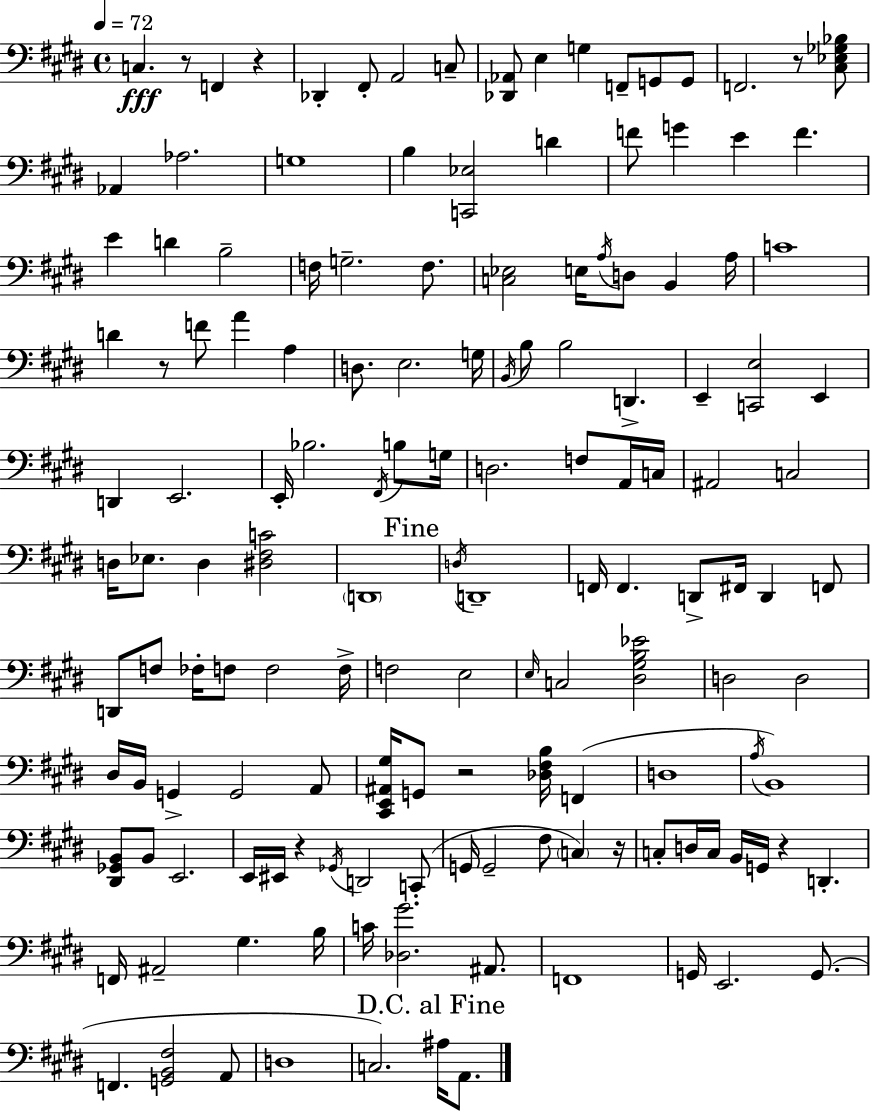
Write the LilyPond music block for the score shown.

{
  \clef bass
  \time 4/4
  \defaultTimeSignature
  \key e \major
  \tempo 4 = 72
  c4.\fff r8 f,4 r4 | des,4-. fis,8-. a,2 c8-- | <des, aes,>8 e4 g4 f,8-- g,8 g,8 | f,2. r8 <cis ees ges bes>8 | \break aes,4 aes2. | g1 | b4 <c, ees>2 d'4 | f'8 g'4 e'4 f'4. | \break e'4 d'4 b2-- | f16 g2.-- f8. | <c ees>2 e16 \acciaccatura { a16 } d8 b,4 a16 | c'1 | \break d'4 r8 f'8 a'4 a4 | d8. e2. g16 | \acciaccatura { b,16 } b8 b2 d,4.-> | e,4-- <c, e>2 e,4 | \break d,4 e,2. | e,16-. bes2. \acciaccatura { fis,16 } b8 g16 | d2. f8 a,16 c16 | ais,2 c2 | \break d16 ees8. d4 <dis fis c'>2 | \parenthesize d,1 | \once \override Score.RehearsalMark.break-visibility = #begin-of-line-invisible \once \override Score.RehearsalMark.self-alignment-X = #RIGHT \mark "Fine" \acciaccatura { d16 } d,1-- | f,16 f,4. d,8-> fis,16 d,4 f,8 | \break d,8 f8 fes16-. f8 f2 f16-> | f2 e2 | \grace { e16 } c2 <dis gis b ees'>2 | d2 d2 | \break dis16 b,16 g,4-> g,2 a,8 | <cis, e, ais, gis>16 g,8 r2 <des fis b>16 f,4( | d1 | \acciaccatura { a16 } b,1) | \break <dis, ges, b,>8 b,8 e,2. | e,16 eis,16 r4 \acciaccatura { ges,16 } d,2 c,8-.( | g,16 g,2-- fis8 \parenthesize c4) r16 | c8-. d16 c16 b,16 g,16 r4 d,4.-. | \break f,16 ais,2-- gis4. b16 | c'16 <des gis'>2. ais,8. | f,1 | g,16 e,2. g,8.( | \break f,4. <g, b, fis>2 a,8 | d1 | c2.) ais16 a,8. | \once \override Score.RehearsalMark.break-visibility = #begin-of-line-invisible \once \override Score.RehearsalMark.self-alignment-X = #RIGHT \mark "D.C. al Fine" \bar "|."
}